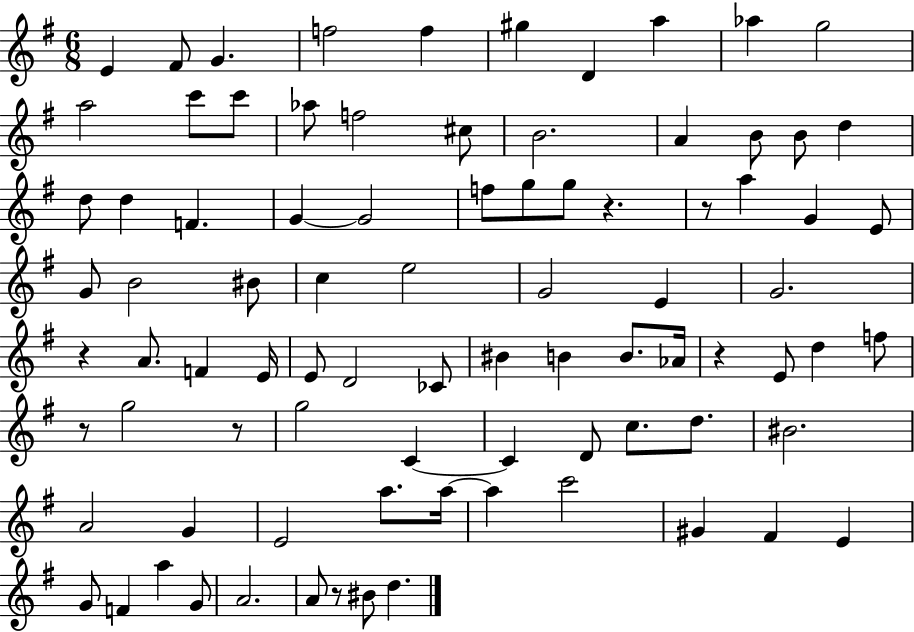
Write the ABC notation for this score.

X:1
T:
M:6/8
L:1/8
K:G
E2 F G3 | =f4 =f2 | ^g2 D2 a2 | _a2 g4 |
a4 c' c' | _a =f4 ^c | B6 | A2 B B d2 |
d d2 =F3 | G2- G4 | =f g g z3 | z a2 G2 E |
G B4 ^B | c2 e4 | G4 E2 | G6 |
z2 A3/2 =F2 E/2 | E D4 _C | ^B2 =B2 =B3/2 _A/2 | z2 E d2 =f |
z g4 z | g4 C2- | C2 D c3/2 d3/2 | ^B6 |
A4 G2 | E4 a3/2 a/2- | a2 c'4 | ^G2 F2 E2 |
G =F2 a2 G | A6 | A z ^B d3 |]